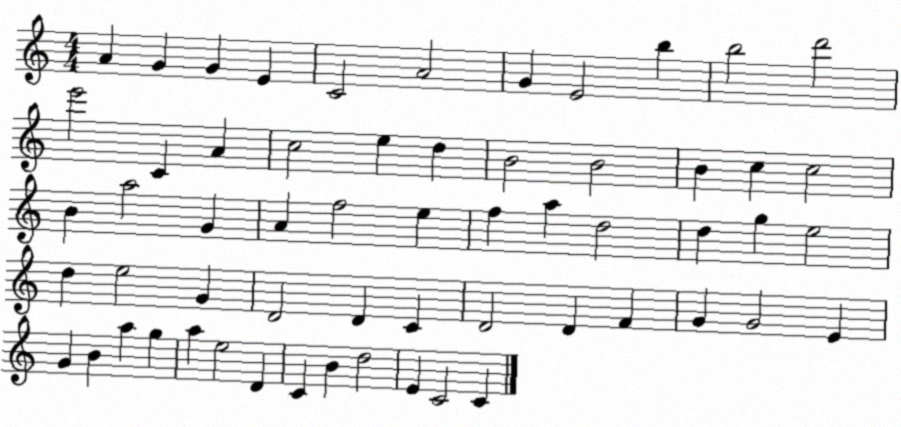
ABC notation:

X:1
T:
M:4/4
L:1/8
K:C
A2 G2 G2 E2 | C4 A4 | G2 E4 b2 | b4 d'4 |
e'4 C2 A2 | c4 e2 d2 | B4 B4 | B2 c2 c4 |
B2 a4 G2 | A2 f4 e2 | f2 a2 d4 | d2 g2 e4 |
d2 e4 G2 | D4 D2 C2 | D4 D2 F2 | G2 G4 E2 |
G2 B2 a2 g2 | a2 e4 D2 | C2 B2 d4 | E2 C4 C2 |]